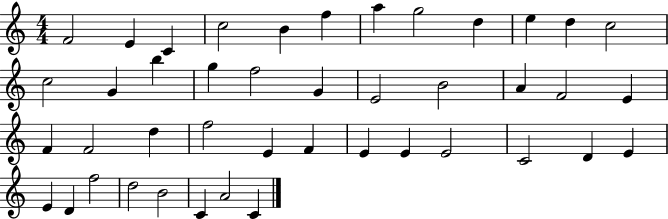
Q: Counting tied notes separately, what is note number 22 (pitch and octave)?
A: F4